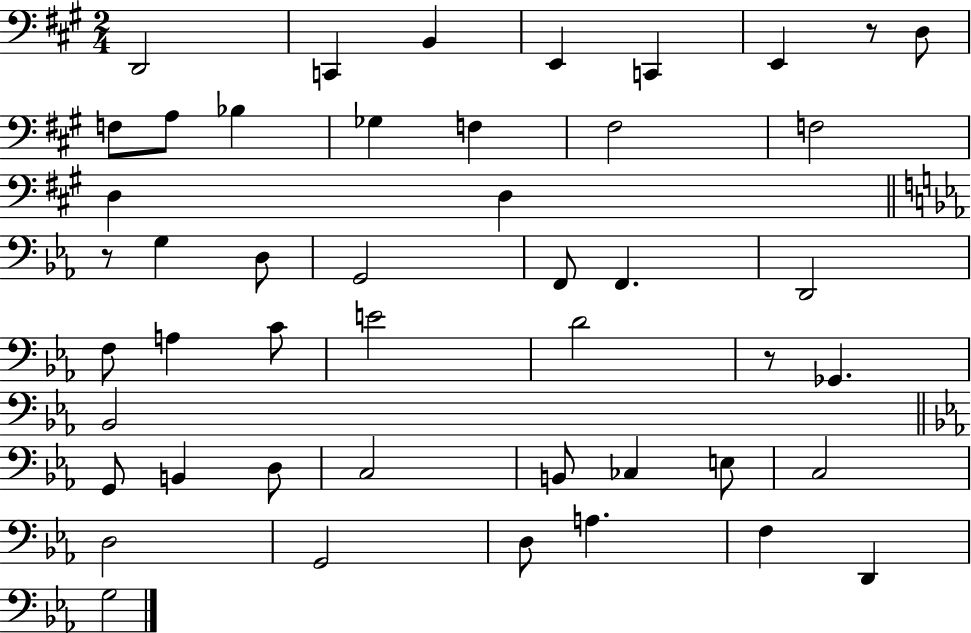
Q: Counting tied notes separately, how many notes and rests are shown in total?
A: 47